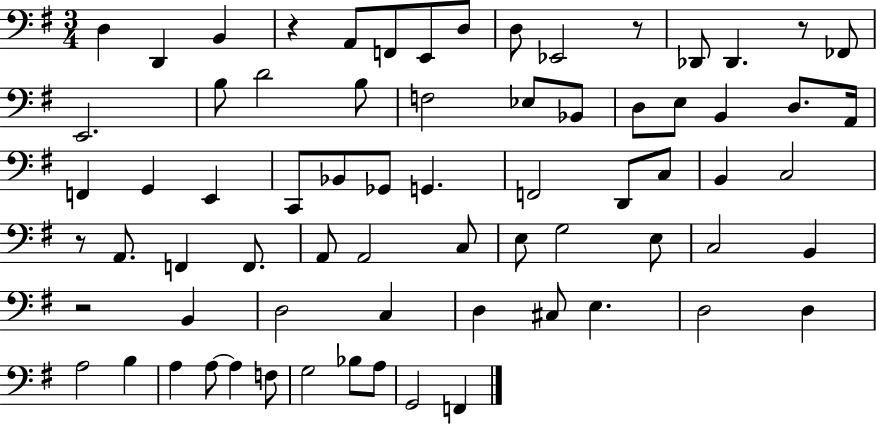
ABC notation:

X:1
T:
M:3/4
L:1/8
K:G clef=bass
D,2 D,,2 B,,2 | z2 A,, =F,, E,, D, | D, _E,,4 z | _D,, _D,,3 z _F,, |
E,,6 | B, D4 B, | =F,4 _E, _B,, | D, E, B,,2 D,3/2 A,,/2 |
=F,,2 G,,2 E,,2 | C,, _B,, _G,, =G,,3 | =F,,4 D,, C, | B,,2 C,4 |
z A,,3/2 =F,,2 =F,,3/2 | A,, A,,4 C, | E, G,4 E, | C,4 B,,2 |
z4 B,,2 | D,4 C,2 | D,2 ^C, E,3 | D,4 D,2 |
A,4 B,2 | A,2 A,- A,2 =F, | G,4 _B, A, | G,,4 =F,,2 |]